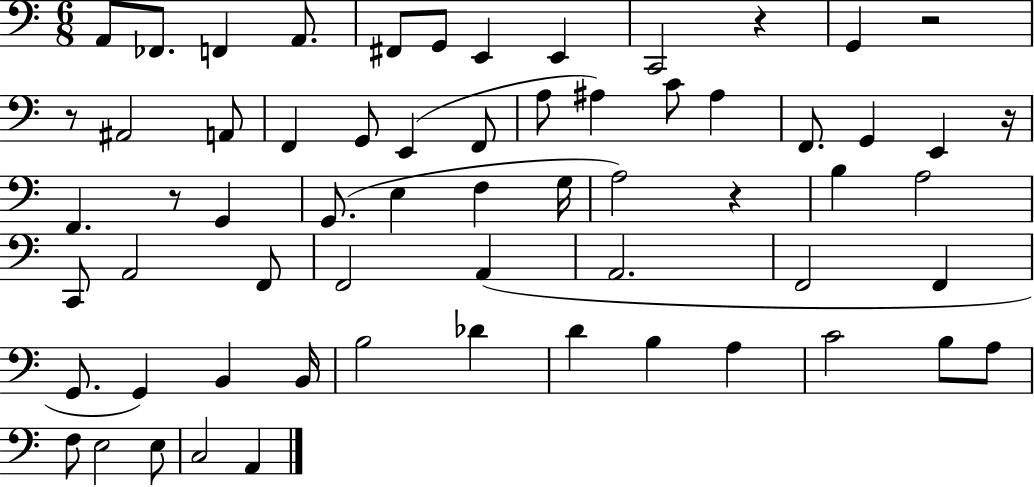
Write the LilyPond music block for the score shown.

{
  \clef bass
  \numericTimeSignature
  \time 6/8
  \key c \major
  a,8 fes,8. f,4 a,8. | fis,8 g,8 e,4 e,4 | c,2 r4 | g,4 r2 | \break r8 ais,2 a,8 | f,4 g,8 e,4( f,8 | a8 ais4) c'8 ais4 | f,8. g,4 e,4 r16 | \break f,4. r8 g,4 | g,8.( e4 f4 g16 | a2) r4 | b4 a2 | \break c,8 a,2 f,8 | f,2 a,4( | a,2. | f,2 f,4 | \break g,8. g,4) b,4 b,16 | b2 des'4 | d'4 b4 a4 | c'2 b8 a8 | \break f8 e2 e8 | c2 a,4 | \bar "|."
}